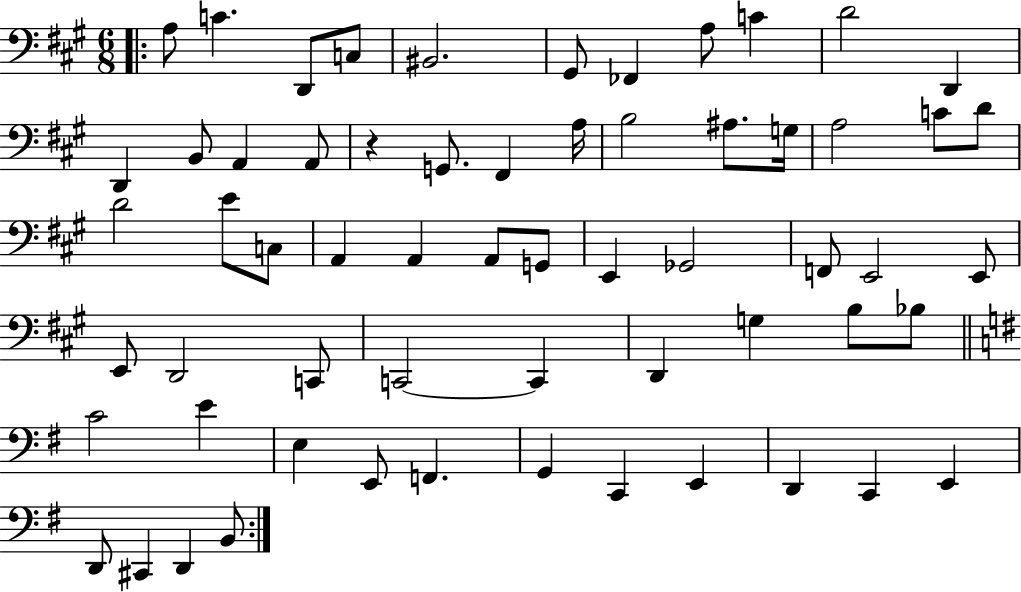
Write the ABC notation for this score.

X:1
T:
M:6/8
L:1/8
K:A clef=bass
|: A, =C3 D,, =C, | ^B,,6 | G,, _F,,2 A, =C2 | D4 D,,2 |
D,,2 B,, A,,2 A,, | z2 =G,,3/2 F,,2 A,/2 | B,4 ^A,3/2 =G,/2 | A,4 =C D |
D4 E =C, | A,,2 A,,2 A,, =G,, | E,,2 _G,,4 | =F,, E,,4 E,, |
E,, D,,4 =C,, | =C,,4- =C,,2 | D,,2 =G,2 B, _B, ||
K:G clef=bass
C4 E2 | E,2 E,, =F,,3 | G,,2 C,,2 E,,2 | D,,2 C,,2 E,,2 |
D,, ^C,,2 D,,2 B,, :|